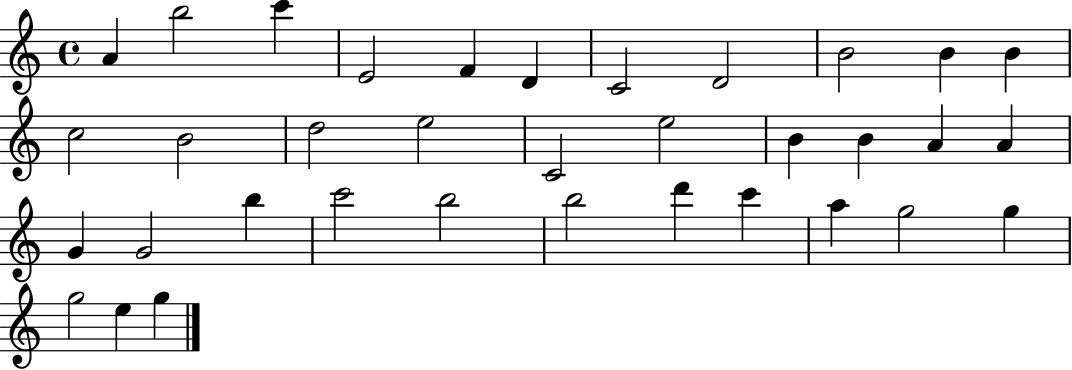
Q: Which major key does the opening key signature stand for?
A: C major